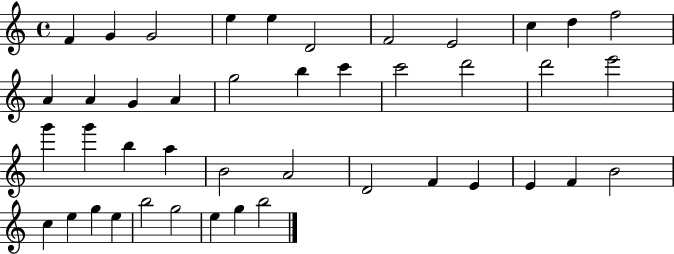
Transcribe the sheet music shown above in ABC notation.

X:1
T:
M:C
L:1/8
K:C
F2 G2 G4 | e2 e2 D4 | F4 E4 | c2 d2 f4 |
A2 A2 G2 A2 | g4 b2 c'2 | c'4 d'4 | d'4 e'4 |
g'2 g'2 b2 a2 | B4 A4 | D4 F2 E2 | E2 F2 B4 |
c2 e2 g2 e2 | b4 g4 | e2 g2 b4 |]